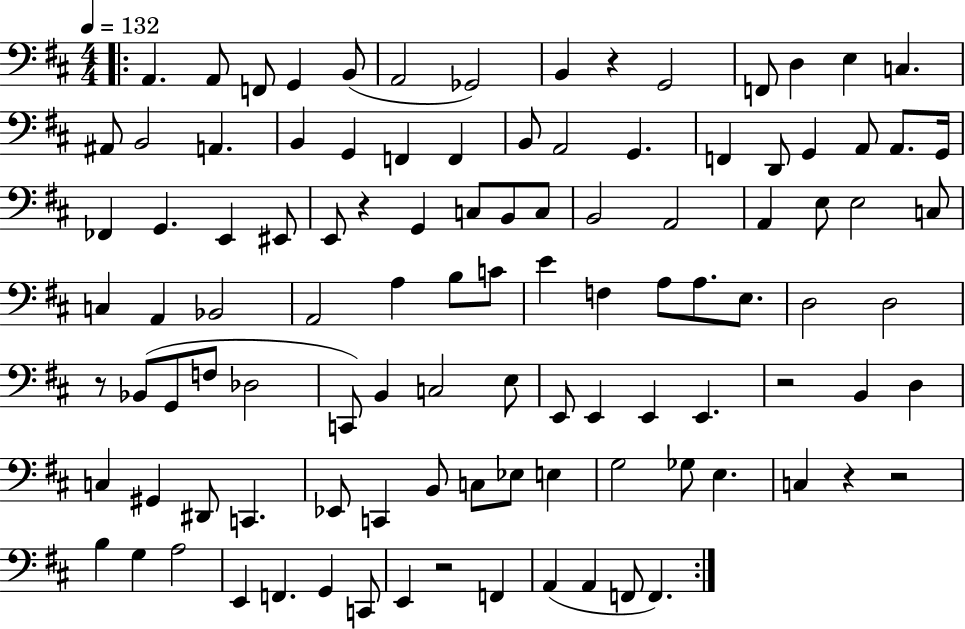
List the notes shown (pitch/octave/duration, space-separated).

A2/q. A2/e F2/e G2/q B2/e A2/h Gb2/h B2/q R/q G2/h F2/e D3/q E3/q C3/q. A#2/e B2/h A2/q. B2/q G2/q F2/q F2/q B2/e A2/h G2/q. F2/q D2/e G2/q A2/e A2/e. G2/s Fb2/q G2/q. E2/q E#2/e E2/e R/q G2/q C3/e B2/e C3/e B2/h A2/h A2/q E3/e E3/h C3/e C3/q A2/q Bb2/h A2/h A3/q B3/e C4/e E4/q F3/q A3/e A3/e. E3/e. D3/h D3/h R/e Bb2/e G2/e F3/e Db3/h C2/e B2/q C3/h E3/e E2/e E2/q E2/q E2/q. R/h B2/q D3/q C3/q G#2/q D#2/e C2/q. Eb2/e C2/q B2/e C3/e Eb3/e E3/q G3/h Gb3/e E3/q. C3/q R/q R/h B3/q G3/q A3/h E2/q F2/q. G2/q C2/e E2/q R/h F2/q A2/q A2/q F2/e F2/q.